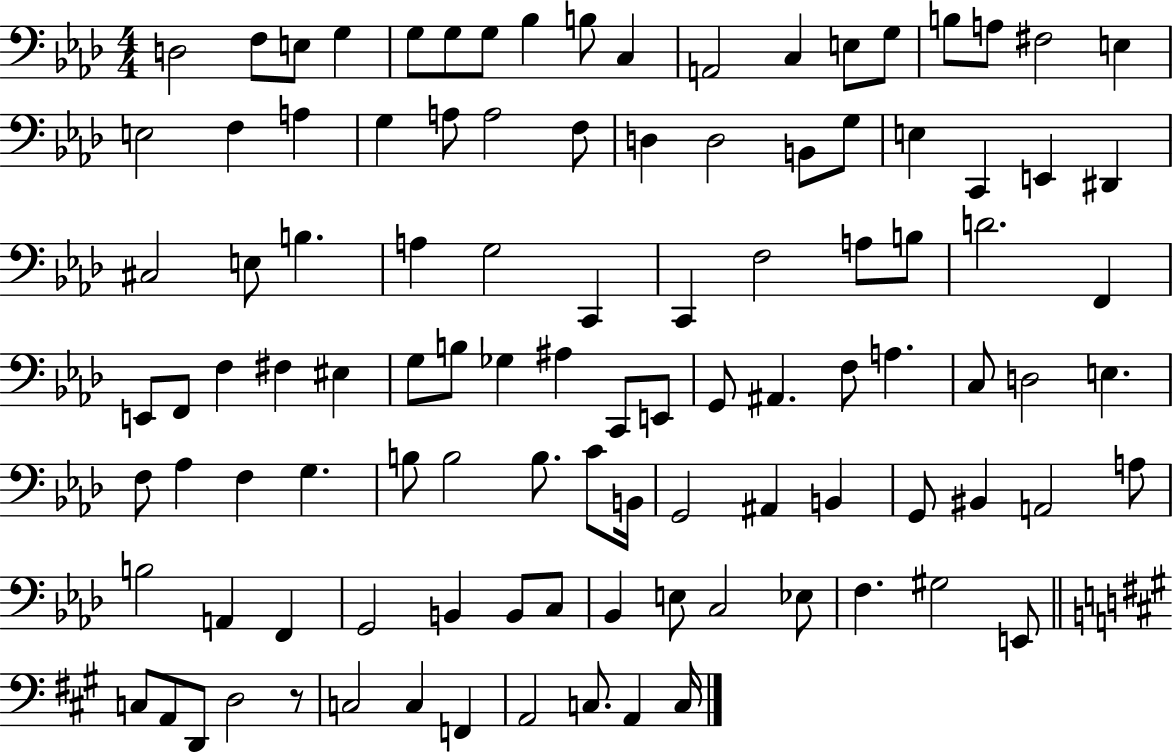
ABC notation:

X:1
T:
M:4/4
L:1/8
K:Ab clef=bass
=D,4 F, =E, G,2 | G, G, G, B,2 =B, C,2 | =A,,4 C,2 =E, G, | =B, =A, ^F,4 =E,2 |
=E,4 F,2 =A,2 | G,2 =A, =A,4 F, | =D,2 =D,4 =B,, G, | =E,2 C,,2 =E,,2 ^D,,2 |
^C,4 =E, =B,3 | =A,2 G,4 C,,2 | C,,2 F,4 =A, =B, | =D6 F,,2 |
=E,, F,, F,2 ^F,2 ^E,2 | G, =B, _G,2 ^A,2 C,, =E,, | G,, ^A,,3 F, =A,3 | C, =D,4 =E,3 |
F, A,2 F,2 G,3 | =B, =B,4 =B,3/2 C =B,,/2 | G,,4 ^A,,2 =B,,2 | G,, ^B,,2 =A,,4 =A, |
=B,4 =A,,2 F,,2 | G,,4 =B,,2 =B,, C, | B,,2 =E, C,4 _E, | F,3 ^G,4 =E,, ||
K:A clef=bass
=C, A,, D,, D,4 z | =C,4 =C,2 =F,,2 | A,,4 =C,3/2 A,,2 =C,/2 |]